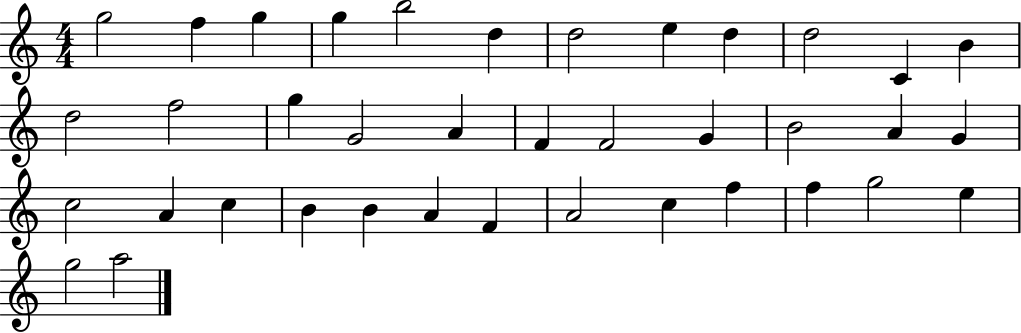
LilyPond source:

{
  \clef treble
  \numericTimeSignature
  \time 4/4
  \key c \major
  g''2 f''4 g''4 | g''4 b''2 d''4 | d''2 e''4 d''4 | d''2 c'4 b'4 | \break d''2 f''2 | g''4 g'2 a'4 | f'4 f'2 g'4 | b'2 a'4 g'4 | \break c''2 a'4 c''4 | b'4 b'4 a'4 f'4 | a'2 c''4 f''4 | f''4 g''2 e''4 | \break g''2 a''2 | \bar "|."
}